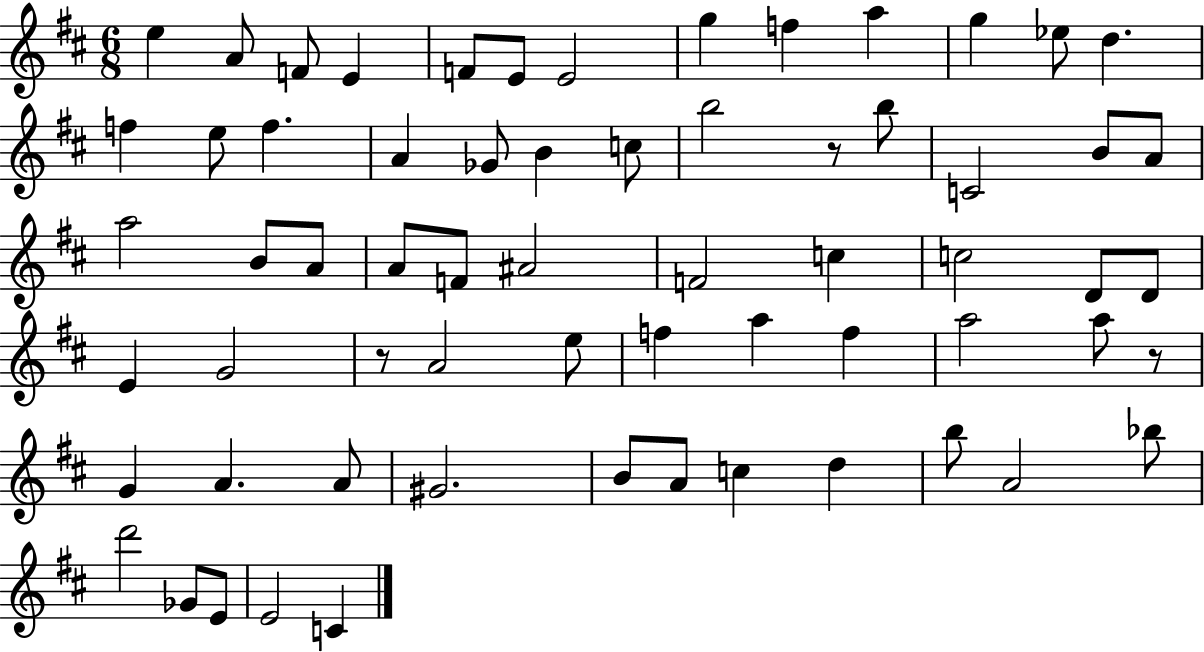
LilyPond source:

{
  \clef treble
  \numericTimeSignature
  \time 6/8
  \key d \major
  e''4 a'8 f'8 e'4 | f'8 e'8 e'2 | g''4 f''4 a''4 | g''4 ees''8 d''4. | \break f''4 e''8 f''4. | a'4 ges'8 b'4 c''8 | b''2 r8 b''8 | c'2 b'8 a'8 | \break a''2 b'8 a'8 | a'8 f'8 ais'2 | f'2 c''4 | c''2 d'8 d'8 | \break e'4 g'2 | r8 a'2 e''8 | f''4 a''4 f''4 | a''2 a''8 r8 | \break g'4 a'4. a'8 | gis'2. | b'8 a'8 c''4 d''4 | b''8 a'2 bes''8 | \break d'''2 ges'8 e'8 | e'2 c'4 | \bar "|."
}